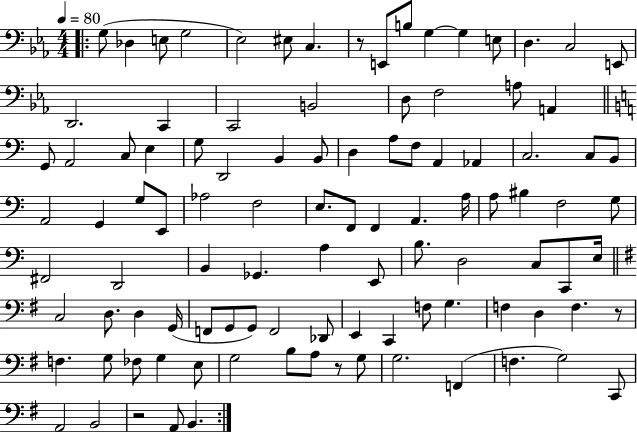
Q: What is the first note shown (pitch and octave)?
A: G3